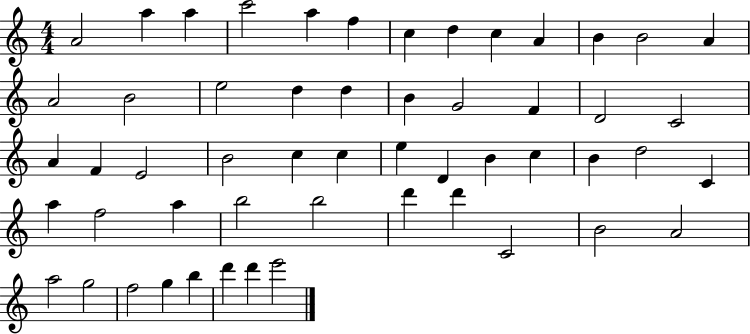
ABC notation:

X:1
T:
M:4/4
L:1/8
K:C
A4 a2 a2 | c'4 a2 f2 | c2 d2 c2 A2 | B2 B4 A2 |
A4 B4 | e4 d2 d2 | B2 G4 F2 | D4 C4 |
A2 F2 E4 | B4 c2 c2 | e2 D2 B2 c2 | B2 d4 C2 |
a2 f4 a2 | b4 b4 | d'2 d'2 C4 | B4 A4 |
a4 g4 | f4 g2 b2 | d'2 d'2 e'4 |]